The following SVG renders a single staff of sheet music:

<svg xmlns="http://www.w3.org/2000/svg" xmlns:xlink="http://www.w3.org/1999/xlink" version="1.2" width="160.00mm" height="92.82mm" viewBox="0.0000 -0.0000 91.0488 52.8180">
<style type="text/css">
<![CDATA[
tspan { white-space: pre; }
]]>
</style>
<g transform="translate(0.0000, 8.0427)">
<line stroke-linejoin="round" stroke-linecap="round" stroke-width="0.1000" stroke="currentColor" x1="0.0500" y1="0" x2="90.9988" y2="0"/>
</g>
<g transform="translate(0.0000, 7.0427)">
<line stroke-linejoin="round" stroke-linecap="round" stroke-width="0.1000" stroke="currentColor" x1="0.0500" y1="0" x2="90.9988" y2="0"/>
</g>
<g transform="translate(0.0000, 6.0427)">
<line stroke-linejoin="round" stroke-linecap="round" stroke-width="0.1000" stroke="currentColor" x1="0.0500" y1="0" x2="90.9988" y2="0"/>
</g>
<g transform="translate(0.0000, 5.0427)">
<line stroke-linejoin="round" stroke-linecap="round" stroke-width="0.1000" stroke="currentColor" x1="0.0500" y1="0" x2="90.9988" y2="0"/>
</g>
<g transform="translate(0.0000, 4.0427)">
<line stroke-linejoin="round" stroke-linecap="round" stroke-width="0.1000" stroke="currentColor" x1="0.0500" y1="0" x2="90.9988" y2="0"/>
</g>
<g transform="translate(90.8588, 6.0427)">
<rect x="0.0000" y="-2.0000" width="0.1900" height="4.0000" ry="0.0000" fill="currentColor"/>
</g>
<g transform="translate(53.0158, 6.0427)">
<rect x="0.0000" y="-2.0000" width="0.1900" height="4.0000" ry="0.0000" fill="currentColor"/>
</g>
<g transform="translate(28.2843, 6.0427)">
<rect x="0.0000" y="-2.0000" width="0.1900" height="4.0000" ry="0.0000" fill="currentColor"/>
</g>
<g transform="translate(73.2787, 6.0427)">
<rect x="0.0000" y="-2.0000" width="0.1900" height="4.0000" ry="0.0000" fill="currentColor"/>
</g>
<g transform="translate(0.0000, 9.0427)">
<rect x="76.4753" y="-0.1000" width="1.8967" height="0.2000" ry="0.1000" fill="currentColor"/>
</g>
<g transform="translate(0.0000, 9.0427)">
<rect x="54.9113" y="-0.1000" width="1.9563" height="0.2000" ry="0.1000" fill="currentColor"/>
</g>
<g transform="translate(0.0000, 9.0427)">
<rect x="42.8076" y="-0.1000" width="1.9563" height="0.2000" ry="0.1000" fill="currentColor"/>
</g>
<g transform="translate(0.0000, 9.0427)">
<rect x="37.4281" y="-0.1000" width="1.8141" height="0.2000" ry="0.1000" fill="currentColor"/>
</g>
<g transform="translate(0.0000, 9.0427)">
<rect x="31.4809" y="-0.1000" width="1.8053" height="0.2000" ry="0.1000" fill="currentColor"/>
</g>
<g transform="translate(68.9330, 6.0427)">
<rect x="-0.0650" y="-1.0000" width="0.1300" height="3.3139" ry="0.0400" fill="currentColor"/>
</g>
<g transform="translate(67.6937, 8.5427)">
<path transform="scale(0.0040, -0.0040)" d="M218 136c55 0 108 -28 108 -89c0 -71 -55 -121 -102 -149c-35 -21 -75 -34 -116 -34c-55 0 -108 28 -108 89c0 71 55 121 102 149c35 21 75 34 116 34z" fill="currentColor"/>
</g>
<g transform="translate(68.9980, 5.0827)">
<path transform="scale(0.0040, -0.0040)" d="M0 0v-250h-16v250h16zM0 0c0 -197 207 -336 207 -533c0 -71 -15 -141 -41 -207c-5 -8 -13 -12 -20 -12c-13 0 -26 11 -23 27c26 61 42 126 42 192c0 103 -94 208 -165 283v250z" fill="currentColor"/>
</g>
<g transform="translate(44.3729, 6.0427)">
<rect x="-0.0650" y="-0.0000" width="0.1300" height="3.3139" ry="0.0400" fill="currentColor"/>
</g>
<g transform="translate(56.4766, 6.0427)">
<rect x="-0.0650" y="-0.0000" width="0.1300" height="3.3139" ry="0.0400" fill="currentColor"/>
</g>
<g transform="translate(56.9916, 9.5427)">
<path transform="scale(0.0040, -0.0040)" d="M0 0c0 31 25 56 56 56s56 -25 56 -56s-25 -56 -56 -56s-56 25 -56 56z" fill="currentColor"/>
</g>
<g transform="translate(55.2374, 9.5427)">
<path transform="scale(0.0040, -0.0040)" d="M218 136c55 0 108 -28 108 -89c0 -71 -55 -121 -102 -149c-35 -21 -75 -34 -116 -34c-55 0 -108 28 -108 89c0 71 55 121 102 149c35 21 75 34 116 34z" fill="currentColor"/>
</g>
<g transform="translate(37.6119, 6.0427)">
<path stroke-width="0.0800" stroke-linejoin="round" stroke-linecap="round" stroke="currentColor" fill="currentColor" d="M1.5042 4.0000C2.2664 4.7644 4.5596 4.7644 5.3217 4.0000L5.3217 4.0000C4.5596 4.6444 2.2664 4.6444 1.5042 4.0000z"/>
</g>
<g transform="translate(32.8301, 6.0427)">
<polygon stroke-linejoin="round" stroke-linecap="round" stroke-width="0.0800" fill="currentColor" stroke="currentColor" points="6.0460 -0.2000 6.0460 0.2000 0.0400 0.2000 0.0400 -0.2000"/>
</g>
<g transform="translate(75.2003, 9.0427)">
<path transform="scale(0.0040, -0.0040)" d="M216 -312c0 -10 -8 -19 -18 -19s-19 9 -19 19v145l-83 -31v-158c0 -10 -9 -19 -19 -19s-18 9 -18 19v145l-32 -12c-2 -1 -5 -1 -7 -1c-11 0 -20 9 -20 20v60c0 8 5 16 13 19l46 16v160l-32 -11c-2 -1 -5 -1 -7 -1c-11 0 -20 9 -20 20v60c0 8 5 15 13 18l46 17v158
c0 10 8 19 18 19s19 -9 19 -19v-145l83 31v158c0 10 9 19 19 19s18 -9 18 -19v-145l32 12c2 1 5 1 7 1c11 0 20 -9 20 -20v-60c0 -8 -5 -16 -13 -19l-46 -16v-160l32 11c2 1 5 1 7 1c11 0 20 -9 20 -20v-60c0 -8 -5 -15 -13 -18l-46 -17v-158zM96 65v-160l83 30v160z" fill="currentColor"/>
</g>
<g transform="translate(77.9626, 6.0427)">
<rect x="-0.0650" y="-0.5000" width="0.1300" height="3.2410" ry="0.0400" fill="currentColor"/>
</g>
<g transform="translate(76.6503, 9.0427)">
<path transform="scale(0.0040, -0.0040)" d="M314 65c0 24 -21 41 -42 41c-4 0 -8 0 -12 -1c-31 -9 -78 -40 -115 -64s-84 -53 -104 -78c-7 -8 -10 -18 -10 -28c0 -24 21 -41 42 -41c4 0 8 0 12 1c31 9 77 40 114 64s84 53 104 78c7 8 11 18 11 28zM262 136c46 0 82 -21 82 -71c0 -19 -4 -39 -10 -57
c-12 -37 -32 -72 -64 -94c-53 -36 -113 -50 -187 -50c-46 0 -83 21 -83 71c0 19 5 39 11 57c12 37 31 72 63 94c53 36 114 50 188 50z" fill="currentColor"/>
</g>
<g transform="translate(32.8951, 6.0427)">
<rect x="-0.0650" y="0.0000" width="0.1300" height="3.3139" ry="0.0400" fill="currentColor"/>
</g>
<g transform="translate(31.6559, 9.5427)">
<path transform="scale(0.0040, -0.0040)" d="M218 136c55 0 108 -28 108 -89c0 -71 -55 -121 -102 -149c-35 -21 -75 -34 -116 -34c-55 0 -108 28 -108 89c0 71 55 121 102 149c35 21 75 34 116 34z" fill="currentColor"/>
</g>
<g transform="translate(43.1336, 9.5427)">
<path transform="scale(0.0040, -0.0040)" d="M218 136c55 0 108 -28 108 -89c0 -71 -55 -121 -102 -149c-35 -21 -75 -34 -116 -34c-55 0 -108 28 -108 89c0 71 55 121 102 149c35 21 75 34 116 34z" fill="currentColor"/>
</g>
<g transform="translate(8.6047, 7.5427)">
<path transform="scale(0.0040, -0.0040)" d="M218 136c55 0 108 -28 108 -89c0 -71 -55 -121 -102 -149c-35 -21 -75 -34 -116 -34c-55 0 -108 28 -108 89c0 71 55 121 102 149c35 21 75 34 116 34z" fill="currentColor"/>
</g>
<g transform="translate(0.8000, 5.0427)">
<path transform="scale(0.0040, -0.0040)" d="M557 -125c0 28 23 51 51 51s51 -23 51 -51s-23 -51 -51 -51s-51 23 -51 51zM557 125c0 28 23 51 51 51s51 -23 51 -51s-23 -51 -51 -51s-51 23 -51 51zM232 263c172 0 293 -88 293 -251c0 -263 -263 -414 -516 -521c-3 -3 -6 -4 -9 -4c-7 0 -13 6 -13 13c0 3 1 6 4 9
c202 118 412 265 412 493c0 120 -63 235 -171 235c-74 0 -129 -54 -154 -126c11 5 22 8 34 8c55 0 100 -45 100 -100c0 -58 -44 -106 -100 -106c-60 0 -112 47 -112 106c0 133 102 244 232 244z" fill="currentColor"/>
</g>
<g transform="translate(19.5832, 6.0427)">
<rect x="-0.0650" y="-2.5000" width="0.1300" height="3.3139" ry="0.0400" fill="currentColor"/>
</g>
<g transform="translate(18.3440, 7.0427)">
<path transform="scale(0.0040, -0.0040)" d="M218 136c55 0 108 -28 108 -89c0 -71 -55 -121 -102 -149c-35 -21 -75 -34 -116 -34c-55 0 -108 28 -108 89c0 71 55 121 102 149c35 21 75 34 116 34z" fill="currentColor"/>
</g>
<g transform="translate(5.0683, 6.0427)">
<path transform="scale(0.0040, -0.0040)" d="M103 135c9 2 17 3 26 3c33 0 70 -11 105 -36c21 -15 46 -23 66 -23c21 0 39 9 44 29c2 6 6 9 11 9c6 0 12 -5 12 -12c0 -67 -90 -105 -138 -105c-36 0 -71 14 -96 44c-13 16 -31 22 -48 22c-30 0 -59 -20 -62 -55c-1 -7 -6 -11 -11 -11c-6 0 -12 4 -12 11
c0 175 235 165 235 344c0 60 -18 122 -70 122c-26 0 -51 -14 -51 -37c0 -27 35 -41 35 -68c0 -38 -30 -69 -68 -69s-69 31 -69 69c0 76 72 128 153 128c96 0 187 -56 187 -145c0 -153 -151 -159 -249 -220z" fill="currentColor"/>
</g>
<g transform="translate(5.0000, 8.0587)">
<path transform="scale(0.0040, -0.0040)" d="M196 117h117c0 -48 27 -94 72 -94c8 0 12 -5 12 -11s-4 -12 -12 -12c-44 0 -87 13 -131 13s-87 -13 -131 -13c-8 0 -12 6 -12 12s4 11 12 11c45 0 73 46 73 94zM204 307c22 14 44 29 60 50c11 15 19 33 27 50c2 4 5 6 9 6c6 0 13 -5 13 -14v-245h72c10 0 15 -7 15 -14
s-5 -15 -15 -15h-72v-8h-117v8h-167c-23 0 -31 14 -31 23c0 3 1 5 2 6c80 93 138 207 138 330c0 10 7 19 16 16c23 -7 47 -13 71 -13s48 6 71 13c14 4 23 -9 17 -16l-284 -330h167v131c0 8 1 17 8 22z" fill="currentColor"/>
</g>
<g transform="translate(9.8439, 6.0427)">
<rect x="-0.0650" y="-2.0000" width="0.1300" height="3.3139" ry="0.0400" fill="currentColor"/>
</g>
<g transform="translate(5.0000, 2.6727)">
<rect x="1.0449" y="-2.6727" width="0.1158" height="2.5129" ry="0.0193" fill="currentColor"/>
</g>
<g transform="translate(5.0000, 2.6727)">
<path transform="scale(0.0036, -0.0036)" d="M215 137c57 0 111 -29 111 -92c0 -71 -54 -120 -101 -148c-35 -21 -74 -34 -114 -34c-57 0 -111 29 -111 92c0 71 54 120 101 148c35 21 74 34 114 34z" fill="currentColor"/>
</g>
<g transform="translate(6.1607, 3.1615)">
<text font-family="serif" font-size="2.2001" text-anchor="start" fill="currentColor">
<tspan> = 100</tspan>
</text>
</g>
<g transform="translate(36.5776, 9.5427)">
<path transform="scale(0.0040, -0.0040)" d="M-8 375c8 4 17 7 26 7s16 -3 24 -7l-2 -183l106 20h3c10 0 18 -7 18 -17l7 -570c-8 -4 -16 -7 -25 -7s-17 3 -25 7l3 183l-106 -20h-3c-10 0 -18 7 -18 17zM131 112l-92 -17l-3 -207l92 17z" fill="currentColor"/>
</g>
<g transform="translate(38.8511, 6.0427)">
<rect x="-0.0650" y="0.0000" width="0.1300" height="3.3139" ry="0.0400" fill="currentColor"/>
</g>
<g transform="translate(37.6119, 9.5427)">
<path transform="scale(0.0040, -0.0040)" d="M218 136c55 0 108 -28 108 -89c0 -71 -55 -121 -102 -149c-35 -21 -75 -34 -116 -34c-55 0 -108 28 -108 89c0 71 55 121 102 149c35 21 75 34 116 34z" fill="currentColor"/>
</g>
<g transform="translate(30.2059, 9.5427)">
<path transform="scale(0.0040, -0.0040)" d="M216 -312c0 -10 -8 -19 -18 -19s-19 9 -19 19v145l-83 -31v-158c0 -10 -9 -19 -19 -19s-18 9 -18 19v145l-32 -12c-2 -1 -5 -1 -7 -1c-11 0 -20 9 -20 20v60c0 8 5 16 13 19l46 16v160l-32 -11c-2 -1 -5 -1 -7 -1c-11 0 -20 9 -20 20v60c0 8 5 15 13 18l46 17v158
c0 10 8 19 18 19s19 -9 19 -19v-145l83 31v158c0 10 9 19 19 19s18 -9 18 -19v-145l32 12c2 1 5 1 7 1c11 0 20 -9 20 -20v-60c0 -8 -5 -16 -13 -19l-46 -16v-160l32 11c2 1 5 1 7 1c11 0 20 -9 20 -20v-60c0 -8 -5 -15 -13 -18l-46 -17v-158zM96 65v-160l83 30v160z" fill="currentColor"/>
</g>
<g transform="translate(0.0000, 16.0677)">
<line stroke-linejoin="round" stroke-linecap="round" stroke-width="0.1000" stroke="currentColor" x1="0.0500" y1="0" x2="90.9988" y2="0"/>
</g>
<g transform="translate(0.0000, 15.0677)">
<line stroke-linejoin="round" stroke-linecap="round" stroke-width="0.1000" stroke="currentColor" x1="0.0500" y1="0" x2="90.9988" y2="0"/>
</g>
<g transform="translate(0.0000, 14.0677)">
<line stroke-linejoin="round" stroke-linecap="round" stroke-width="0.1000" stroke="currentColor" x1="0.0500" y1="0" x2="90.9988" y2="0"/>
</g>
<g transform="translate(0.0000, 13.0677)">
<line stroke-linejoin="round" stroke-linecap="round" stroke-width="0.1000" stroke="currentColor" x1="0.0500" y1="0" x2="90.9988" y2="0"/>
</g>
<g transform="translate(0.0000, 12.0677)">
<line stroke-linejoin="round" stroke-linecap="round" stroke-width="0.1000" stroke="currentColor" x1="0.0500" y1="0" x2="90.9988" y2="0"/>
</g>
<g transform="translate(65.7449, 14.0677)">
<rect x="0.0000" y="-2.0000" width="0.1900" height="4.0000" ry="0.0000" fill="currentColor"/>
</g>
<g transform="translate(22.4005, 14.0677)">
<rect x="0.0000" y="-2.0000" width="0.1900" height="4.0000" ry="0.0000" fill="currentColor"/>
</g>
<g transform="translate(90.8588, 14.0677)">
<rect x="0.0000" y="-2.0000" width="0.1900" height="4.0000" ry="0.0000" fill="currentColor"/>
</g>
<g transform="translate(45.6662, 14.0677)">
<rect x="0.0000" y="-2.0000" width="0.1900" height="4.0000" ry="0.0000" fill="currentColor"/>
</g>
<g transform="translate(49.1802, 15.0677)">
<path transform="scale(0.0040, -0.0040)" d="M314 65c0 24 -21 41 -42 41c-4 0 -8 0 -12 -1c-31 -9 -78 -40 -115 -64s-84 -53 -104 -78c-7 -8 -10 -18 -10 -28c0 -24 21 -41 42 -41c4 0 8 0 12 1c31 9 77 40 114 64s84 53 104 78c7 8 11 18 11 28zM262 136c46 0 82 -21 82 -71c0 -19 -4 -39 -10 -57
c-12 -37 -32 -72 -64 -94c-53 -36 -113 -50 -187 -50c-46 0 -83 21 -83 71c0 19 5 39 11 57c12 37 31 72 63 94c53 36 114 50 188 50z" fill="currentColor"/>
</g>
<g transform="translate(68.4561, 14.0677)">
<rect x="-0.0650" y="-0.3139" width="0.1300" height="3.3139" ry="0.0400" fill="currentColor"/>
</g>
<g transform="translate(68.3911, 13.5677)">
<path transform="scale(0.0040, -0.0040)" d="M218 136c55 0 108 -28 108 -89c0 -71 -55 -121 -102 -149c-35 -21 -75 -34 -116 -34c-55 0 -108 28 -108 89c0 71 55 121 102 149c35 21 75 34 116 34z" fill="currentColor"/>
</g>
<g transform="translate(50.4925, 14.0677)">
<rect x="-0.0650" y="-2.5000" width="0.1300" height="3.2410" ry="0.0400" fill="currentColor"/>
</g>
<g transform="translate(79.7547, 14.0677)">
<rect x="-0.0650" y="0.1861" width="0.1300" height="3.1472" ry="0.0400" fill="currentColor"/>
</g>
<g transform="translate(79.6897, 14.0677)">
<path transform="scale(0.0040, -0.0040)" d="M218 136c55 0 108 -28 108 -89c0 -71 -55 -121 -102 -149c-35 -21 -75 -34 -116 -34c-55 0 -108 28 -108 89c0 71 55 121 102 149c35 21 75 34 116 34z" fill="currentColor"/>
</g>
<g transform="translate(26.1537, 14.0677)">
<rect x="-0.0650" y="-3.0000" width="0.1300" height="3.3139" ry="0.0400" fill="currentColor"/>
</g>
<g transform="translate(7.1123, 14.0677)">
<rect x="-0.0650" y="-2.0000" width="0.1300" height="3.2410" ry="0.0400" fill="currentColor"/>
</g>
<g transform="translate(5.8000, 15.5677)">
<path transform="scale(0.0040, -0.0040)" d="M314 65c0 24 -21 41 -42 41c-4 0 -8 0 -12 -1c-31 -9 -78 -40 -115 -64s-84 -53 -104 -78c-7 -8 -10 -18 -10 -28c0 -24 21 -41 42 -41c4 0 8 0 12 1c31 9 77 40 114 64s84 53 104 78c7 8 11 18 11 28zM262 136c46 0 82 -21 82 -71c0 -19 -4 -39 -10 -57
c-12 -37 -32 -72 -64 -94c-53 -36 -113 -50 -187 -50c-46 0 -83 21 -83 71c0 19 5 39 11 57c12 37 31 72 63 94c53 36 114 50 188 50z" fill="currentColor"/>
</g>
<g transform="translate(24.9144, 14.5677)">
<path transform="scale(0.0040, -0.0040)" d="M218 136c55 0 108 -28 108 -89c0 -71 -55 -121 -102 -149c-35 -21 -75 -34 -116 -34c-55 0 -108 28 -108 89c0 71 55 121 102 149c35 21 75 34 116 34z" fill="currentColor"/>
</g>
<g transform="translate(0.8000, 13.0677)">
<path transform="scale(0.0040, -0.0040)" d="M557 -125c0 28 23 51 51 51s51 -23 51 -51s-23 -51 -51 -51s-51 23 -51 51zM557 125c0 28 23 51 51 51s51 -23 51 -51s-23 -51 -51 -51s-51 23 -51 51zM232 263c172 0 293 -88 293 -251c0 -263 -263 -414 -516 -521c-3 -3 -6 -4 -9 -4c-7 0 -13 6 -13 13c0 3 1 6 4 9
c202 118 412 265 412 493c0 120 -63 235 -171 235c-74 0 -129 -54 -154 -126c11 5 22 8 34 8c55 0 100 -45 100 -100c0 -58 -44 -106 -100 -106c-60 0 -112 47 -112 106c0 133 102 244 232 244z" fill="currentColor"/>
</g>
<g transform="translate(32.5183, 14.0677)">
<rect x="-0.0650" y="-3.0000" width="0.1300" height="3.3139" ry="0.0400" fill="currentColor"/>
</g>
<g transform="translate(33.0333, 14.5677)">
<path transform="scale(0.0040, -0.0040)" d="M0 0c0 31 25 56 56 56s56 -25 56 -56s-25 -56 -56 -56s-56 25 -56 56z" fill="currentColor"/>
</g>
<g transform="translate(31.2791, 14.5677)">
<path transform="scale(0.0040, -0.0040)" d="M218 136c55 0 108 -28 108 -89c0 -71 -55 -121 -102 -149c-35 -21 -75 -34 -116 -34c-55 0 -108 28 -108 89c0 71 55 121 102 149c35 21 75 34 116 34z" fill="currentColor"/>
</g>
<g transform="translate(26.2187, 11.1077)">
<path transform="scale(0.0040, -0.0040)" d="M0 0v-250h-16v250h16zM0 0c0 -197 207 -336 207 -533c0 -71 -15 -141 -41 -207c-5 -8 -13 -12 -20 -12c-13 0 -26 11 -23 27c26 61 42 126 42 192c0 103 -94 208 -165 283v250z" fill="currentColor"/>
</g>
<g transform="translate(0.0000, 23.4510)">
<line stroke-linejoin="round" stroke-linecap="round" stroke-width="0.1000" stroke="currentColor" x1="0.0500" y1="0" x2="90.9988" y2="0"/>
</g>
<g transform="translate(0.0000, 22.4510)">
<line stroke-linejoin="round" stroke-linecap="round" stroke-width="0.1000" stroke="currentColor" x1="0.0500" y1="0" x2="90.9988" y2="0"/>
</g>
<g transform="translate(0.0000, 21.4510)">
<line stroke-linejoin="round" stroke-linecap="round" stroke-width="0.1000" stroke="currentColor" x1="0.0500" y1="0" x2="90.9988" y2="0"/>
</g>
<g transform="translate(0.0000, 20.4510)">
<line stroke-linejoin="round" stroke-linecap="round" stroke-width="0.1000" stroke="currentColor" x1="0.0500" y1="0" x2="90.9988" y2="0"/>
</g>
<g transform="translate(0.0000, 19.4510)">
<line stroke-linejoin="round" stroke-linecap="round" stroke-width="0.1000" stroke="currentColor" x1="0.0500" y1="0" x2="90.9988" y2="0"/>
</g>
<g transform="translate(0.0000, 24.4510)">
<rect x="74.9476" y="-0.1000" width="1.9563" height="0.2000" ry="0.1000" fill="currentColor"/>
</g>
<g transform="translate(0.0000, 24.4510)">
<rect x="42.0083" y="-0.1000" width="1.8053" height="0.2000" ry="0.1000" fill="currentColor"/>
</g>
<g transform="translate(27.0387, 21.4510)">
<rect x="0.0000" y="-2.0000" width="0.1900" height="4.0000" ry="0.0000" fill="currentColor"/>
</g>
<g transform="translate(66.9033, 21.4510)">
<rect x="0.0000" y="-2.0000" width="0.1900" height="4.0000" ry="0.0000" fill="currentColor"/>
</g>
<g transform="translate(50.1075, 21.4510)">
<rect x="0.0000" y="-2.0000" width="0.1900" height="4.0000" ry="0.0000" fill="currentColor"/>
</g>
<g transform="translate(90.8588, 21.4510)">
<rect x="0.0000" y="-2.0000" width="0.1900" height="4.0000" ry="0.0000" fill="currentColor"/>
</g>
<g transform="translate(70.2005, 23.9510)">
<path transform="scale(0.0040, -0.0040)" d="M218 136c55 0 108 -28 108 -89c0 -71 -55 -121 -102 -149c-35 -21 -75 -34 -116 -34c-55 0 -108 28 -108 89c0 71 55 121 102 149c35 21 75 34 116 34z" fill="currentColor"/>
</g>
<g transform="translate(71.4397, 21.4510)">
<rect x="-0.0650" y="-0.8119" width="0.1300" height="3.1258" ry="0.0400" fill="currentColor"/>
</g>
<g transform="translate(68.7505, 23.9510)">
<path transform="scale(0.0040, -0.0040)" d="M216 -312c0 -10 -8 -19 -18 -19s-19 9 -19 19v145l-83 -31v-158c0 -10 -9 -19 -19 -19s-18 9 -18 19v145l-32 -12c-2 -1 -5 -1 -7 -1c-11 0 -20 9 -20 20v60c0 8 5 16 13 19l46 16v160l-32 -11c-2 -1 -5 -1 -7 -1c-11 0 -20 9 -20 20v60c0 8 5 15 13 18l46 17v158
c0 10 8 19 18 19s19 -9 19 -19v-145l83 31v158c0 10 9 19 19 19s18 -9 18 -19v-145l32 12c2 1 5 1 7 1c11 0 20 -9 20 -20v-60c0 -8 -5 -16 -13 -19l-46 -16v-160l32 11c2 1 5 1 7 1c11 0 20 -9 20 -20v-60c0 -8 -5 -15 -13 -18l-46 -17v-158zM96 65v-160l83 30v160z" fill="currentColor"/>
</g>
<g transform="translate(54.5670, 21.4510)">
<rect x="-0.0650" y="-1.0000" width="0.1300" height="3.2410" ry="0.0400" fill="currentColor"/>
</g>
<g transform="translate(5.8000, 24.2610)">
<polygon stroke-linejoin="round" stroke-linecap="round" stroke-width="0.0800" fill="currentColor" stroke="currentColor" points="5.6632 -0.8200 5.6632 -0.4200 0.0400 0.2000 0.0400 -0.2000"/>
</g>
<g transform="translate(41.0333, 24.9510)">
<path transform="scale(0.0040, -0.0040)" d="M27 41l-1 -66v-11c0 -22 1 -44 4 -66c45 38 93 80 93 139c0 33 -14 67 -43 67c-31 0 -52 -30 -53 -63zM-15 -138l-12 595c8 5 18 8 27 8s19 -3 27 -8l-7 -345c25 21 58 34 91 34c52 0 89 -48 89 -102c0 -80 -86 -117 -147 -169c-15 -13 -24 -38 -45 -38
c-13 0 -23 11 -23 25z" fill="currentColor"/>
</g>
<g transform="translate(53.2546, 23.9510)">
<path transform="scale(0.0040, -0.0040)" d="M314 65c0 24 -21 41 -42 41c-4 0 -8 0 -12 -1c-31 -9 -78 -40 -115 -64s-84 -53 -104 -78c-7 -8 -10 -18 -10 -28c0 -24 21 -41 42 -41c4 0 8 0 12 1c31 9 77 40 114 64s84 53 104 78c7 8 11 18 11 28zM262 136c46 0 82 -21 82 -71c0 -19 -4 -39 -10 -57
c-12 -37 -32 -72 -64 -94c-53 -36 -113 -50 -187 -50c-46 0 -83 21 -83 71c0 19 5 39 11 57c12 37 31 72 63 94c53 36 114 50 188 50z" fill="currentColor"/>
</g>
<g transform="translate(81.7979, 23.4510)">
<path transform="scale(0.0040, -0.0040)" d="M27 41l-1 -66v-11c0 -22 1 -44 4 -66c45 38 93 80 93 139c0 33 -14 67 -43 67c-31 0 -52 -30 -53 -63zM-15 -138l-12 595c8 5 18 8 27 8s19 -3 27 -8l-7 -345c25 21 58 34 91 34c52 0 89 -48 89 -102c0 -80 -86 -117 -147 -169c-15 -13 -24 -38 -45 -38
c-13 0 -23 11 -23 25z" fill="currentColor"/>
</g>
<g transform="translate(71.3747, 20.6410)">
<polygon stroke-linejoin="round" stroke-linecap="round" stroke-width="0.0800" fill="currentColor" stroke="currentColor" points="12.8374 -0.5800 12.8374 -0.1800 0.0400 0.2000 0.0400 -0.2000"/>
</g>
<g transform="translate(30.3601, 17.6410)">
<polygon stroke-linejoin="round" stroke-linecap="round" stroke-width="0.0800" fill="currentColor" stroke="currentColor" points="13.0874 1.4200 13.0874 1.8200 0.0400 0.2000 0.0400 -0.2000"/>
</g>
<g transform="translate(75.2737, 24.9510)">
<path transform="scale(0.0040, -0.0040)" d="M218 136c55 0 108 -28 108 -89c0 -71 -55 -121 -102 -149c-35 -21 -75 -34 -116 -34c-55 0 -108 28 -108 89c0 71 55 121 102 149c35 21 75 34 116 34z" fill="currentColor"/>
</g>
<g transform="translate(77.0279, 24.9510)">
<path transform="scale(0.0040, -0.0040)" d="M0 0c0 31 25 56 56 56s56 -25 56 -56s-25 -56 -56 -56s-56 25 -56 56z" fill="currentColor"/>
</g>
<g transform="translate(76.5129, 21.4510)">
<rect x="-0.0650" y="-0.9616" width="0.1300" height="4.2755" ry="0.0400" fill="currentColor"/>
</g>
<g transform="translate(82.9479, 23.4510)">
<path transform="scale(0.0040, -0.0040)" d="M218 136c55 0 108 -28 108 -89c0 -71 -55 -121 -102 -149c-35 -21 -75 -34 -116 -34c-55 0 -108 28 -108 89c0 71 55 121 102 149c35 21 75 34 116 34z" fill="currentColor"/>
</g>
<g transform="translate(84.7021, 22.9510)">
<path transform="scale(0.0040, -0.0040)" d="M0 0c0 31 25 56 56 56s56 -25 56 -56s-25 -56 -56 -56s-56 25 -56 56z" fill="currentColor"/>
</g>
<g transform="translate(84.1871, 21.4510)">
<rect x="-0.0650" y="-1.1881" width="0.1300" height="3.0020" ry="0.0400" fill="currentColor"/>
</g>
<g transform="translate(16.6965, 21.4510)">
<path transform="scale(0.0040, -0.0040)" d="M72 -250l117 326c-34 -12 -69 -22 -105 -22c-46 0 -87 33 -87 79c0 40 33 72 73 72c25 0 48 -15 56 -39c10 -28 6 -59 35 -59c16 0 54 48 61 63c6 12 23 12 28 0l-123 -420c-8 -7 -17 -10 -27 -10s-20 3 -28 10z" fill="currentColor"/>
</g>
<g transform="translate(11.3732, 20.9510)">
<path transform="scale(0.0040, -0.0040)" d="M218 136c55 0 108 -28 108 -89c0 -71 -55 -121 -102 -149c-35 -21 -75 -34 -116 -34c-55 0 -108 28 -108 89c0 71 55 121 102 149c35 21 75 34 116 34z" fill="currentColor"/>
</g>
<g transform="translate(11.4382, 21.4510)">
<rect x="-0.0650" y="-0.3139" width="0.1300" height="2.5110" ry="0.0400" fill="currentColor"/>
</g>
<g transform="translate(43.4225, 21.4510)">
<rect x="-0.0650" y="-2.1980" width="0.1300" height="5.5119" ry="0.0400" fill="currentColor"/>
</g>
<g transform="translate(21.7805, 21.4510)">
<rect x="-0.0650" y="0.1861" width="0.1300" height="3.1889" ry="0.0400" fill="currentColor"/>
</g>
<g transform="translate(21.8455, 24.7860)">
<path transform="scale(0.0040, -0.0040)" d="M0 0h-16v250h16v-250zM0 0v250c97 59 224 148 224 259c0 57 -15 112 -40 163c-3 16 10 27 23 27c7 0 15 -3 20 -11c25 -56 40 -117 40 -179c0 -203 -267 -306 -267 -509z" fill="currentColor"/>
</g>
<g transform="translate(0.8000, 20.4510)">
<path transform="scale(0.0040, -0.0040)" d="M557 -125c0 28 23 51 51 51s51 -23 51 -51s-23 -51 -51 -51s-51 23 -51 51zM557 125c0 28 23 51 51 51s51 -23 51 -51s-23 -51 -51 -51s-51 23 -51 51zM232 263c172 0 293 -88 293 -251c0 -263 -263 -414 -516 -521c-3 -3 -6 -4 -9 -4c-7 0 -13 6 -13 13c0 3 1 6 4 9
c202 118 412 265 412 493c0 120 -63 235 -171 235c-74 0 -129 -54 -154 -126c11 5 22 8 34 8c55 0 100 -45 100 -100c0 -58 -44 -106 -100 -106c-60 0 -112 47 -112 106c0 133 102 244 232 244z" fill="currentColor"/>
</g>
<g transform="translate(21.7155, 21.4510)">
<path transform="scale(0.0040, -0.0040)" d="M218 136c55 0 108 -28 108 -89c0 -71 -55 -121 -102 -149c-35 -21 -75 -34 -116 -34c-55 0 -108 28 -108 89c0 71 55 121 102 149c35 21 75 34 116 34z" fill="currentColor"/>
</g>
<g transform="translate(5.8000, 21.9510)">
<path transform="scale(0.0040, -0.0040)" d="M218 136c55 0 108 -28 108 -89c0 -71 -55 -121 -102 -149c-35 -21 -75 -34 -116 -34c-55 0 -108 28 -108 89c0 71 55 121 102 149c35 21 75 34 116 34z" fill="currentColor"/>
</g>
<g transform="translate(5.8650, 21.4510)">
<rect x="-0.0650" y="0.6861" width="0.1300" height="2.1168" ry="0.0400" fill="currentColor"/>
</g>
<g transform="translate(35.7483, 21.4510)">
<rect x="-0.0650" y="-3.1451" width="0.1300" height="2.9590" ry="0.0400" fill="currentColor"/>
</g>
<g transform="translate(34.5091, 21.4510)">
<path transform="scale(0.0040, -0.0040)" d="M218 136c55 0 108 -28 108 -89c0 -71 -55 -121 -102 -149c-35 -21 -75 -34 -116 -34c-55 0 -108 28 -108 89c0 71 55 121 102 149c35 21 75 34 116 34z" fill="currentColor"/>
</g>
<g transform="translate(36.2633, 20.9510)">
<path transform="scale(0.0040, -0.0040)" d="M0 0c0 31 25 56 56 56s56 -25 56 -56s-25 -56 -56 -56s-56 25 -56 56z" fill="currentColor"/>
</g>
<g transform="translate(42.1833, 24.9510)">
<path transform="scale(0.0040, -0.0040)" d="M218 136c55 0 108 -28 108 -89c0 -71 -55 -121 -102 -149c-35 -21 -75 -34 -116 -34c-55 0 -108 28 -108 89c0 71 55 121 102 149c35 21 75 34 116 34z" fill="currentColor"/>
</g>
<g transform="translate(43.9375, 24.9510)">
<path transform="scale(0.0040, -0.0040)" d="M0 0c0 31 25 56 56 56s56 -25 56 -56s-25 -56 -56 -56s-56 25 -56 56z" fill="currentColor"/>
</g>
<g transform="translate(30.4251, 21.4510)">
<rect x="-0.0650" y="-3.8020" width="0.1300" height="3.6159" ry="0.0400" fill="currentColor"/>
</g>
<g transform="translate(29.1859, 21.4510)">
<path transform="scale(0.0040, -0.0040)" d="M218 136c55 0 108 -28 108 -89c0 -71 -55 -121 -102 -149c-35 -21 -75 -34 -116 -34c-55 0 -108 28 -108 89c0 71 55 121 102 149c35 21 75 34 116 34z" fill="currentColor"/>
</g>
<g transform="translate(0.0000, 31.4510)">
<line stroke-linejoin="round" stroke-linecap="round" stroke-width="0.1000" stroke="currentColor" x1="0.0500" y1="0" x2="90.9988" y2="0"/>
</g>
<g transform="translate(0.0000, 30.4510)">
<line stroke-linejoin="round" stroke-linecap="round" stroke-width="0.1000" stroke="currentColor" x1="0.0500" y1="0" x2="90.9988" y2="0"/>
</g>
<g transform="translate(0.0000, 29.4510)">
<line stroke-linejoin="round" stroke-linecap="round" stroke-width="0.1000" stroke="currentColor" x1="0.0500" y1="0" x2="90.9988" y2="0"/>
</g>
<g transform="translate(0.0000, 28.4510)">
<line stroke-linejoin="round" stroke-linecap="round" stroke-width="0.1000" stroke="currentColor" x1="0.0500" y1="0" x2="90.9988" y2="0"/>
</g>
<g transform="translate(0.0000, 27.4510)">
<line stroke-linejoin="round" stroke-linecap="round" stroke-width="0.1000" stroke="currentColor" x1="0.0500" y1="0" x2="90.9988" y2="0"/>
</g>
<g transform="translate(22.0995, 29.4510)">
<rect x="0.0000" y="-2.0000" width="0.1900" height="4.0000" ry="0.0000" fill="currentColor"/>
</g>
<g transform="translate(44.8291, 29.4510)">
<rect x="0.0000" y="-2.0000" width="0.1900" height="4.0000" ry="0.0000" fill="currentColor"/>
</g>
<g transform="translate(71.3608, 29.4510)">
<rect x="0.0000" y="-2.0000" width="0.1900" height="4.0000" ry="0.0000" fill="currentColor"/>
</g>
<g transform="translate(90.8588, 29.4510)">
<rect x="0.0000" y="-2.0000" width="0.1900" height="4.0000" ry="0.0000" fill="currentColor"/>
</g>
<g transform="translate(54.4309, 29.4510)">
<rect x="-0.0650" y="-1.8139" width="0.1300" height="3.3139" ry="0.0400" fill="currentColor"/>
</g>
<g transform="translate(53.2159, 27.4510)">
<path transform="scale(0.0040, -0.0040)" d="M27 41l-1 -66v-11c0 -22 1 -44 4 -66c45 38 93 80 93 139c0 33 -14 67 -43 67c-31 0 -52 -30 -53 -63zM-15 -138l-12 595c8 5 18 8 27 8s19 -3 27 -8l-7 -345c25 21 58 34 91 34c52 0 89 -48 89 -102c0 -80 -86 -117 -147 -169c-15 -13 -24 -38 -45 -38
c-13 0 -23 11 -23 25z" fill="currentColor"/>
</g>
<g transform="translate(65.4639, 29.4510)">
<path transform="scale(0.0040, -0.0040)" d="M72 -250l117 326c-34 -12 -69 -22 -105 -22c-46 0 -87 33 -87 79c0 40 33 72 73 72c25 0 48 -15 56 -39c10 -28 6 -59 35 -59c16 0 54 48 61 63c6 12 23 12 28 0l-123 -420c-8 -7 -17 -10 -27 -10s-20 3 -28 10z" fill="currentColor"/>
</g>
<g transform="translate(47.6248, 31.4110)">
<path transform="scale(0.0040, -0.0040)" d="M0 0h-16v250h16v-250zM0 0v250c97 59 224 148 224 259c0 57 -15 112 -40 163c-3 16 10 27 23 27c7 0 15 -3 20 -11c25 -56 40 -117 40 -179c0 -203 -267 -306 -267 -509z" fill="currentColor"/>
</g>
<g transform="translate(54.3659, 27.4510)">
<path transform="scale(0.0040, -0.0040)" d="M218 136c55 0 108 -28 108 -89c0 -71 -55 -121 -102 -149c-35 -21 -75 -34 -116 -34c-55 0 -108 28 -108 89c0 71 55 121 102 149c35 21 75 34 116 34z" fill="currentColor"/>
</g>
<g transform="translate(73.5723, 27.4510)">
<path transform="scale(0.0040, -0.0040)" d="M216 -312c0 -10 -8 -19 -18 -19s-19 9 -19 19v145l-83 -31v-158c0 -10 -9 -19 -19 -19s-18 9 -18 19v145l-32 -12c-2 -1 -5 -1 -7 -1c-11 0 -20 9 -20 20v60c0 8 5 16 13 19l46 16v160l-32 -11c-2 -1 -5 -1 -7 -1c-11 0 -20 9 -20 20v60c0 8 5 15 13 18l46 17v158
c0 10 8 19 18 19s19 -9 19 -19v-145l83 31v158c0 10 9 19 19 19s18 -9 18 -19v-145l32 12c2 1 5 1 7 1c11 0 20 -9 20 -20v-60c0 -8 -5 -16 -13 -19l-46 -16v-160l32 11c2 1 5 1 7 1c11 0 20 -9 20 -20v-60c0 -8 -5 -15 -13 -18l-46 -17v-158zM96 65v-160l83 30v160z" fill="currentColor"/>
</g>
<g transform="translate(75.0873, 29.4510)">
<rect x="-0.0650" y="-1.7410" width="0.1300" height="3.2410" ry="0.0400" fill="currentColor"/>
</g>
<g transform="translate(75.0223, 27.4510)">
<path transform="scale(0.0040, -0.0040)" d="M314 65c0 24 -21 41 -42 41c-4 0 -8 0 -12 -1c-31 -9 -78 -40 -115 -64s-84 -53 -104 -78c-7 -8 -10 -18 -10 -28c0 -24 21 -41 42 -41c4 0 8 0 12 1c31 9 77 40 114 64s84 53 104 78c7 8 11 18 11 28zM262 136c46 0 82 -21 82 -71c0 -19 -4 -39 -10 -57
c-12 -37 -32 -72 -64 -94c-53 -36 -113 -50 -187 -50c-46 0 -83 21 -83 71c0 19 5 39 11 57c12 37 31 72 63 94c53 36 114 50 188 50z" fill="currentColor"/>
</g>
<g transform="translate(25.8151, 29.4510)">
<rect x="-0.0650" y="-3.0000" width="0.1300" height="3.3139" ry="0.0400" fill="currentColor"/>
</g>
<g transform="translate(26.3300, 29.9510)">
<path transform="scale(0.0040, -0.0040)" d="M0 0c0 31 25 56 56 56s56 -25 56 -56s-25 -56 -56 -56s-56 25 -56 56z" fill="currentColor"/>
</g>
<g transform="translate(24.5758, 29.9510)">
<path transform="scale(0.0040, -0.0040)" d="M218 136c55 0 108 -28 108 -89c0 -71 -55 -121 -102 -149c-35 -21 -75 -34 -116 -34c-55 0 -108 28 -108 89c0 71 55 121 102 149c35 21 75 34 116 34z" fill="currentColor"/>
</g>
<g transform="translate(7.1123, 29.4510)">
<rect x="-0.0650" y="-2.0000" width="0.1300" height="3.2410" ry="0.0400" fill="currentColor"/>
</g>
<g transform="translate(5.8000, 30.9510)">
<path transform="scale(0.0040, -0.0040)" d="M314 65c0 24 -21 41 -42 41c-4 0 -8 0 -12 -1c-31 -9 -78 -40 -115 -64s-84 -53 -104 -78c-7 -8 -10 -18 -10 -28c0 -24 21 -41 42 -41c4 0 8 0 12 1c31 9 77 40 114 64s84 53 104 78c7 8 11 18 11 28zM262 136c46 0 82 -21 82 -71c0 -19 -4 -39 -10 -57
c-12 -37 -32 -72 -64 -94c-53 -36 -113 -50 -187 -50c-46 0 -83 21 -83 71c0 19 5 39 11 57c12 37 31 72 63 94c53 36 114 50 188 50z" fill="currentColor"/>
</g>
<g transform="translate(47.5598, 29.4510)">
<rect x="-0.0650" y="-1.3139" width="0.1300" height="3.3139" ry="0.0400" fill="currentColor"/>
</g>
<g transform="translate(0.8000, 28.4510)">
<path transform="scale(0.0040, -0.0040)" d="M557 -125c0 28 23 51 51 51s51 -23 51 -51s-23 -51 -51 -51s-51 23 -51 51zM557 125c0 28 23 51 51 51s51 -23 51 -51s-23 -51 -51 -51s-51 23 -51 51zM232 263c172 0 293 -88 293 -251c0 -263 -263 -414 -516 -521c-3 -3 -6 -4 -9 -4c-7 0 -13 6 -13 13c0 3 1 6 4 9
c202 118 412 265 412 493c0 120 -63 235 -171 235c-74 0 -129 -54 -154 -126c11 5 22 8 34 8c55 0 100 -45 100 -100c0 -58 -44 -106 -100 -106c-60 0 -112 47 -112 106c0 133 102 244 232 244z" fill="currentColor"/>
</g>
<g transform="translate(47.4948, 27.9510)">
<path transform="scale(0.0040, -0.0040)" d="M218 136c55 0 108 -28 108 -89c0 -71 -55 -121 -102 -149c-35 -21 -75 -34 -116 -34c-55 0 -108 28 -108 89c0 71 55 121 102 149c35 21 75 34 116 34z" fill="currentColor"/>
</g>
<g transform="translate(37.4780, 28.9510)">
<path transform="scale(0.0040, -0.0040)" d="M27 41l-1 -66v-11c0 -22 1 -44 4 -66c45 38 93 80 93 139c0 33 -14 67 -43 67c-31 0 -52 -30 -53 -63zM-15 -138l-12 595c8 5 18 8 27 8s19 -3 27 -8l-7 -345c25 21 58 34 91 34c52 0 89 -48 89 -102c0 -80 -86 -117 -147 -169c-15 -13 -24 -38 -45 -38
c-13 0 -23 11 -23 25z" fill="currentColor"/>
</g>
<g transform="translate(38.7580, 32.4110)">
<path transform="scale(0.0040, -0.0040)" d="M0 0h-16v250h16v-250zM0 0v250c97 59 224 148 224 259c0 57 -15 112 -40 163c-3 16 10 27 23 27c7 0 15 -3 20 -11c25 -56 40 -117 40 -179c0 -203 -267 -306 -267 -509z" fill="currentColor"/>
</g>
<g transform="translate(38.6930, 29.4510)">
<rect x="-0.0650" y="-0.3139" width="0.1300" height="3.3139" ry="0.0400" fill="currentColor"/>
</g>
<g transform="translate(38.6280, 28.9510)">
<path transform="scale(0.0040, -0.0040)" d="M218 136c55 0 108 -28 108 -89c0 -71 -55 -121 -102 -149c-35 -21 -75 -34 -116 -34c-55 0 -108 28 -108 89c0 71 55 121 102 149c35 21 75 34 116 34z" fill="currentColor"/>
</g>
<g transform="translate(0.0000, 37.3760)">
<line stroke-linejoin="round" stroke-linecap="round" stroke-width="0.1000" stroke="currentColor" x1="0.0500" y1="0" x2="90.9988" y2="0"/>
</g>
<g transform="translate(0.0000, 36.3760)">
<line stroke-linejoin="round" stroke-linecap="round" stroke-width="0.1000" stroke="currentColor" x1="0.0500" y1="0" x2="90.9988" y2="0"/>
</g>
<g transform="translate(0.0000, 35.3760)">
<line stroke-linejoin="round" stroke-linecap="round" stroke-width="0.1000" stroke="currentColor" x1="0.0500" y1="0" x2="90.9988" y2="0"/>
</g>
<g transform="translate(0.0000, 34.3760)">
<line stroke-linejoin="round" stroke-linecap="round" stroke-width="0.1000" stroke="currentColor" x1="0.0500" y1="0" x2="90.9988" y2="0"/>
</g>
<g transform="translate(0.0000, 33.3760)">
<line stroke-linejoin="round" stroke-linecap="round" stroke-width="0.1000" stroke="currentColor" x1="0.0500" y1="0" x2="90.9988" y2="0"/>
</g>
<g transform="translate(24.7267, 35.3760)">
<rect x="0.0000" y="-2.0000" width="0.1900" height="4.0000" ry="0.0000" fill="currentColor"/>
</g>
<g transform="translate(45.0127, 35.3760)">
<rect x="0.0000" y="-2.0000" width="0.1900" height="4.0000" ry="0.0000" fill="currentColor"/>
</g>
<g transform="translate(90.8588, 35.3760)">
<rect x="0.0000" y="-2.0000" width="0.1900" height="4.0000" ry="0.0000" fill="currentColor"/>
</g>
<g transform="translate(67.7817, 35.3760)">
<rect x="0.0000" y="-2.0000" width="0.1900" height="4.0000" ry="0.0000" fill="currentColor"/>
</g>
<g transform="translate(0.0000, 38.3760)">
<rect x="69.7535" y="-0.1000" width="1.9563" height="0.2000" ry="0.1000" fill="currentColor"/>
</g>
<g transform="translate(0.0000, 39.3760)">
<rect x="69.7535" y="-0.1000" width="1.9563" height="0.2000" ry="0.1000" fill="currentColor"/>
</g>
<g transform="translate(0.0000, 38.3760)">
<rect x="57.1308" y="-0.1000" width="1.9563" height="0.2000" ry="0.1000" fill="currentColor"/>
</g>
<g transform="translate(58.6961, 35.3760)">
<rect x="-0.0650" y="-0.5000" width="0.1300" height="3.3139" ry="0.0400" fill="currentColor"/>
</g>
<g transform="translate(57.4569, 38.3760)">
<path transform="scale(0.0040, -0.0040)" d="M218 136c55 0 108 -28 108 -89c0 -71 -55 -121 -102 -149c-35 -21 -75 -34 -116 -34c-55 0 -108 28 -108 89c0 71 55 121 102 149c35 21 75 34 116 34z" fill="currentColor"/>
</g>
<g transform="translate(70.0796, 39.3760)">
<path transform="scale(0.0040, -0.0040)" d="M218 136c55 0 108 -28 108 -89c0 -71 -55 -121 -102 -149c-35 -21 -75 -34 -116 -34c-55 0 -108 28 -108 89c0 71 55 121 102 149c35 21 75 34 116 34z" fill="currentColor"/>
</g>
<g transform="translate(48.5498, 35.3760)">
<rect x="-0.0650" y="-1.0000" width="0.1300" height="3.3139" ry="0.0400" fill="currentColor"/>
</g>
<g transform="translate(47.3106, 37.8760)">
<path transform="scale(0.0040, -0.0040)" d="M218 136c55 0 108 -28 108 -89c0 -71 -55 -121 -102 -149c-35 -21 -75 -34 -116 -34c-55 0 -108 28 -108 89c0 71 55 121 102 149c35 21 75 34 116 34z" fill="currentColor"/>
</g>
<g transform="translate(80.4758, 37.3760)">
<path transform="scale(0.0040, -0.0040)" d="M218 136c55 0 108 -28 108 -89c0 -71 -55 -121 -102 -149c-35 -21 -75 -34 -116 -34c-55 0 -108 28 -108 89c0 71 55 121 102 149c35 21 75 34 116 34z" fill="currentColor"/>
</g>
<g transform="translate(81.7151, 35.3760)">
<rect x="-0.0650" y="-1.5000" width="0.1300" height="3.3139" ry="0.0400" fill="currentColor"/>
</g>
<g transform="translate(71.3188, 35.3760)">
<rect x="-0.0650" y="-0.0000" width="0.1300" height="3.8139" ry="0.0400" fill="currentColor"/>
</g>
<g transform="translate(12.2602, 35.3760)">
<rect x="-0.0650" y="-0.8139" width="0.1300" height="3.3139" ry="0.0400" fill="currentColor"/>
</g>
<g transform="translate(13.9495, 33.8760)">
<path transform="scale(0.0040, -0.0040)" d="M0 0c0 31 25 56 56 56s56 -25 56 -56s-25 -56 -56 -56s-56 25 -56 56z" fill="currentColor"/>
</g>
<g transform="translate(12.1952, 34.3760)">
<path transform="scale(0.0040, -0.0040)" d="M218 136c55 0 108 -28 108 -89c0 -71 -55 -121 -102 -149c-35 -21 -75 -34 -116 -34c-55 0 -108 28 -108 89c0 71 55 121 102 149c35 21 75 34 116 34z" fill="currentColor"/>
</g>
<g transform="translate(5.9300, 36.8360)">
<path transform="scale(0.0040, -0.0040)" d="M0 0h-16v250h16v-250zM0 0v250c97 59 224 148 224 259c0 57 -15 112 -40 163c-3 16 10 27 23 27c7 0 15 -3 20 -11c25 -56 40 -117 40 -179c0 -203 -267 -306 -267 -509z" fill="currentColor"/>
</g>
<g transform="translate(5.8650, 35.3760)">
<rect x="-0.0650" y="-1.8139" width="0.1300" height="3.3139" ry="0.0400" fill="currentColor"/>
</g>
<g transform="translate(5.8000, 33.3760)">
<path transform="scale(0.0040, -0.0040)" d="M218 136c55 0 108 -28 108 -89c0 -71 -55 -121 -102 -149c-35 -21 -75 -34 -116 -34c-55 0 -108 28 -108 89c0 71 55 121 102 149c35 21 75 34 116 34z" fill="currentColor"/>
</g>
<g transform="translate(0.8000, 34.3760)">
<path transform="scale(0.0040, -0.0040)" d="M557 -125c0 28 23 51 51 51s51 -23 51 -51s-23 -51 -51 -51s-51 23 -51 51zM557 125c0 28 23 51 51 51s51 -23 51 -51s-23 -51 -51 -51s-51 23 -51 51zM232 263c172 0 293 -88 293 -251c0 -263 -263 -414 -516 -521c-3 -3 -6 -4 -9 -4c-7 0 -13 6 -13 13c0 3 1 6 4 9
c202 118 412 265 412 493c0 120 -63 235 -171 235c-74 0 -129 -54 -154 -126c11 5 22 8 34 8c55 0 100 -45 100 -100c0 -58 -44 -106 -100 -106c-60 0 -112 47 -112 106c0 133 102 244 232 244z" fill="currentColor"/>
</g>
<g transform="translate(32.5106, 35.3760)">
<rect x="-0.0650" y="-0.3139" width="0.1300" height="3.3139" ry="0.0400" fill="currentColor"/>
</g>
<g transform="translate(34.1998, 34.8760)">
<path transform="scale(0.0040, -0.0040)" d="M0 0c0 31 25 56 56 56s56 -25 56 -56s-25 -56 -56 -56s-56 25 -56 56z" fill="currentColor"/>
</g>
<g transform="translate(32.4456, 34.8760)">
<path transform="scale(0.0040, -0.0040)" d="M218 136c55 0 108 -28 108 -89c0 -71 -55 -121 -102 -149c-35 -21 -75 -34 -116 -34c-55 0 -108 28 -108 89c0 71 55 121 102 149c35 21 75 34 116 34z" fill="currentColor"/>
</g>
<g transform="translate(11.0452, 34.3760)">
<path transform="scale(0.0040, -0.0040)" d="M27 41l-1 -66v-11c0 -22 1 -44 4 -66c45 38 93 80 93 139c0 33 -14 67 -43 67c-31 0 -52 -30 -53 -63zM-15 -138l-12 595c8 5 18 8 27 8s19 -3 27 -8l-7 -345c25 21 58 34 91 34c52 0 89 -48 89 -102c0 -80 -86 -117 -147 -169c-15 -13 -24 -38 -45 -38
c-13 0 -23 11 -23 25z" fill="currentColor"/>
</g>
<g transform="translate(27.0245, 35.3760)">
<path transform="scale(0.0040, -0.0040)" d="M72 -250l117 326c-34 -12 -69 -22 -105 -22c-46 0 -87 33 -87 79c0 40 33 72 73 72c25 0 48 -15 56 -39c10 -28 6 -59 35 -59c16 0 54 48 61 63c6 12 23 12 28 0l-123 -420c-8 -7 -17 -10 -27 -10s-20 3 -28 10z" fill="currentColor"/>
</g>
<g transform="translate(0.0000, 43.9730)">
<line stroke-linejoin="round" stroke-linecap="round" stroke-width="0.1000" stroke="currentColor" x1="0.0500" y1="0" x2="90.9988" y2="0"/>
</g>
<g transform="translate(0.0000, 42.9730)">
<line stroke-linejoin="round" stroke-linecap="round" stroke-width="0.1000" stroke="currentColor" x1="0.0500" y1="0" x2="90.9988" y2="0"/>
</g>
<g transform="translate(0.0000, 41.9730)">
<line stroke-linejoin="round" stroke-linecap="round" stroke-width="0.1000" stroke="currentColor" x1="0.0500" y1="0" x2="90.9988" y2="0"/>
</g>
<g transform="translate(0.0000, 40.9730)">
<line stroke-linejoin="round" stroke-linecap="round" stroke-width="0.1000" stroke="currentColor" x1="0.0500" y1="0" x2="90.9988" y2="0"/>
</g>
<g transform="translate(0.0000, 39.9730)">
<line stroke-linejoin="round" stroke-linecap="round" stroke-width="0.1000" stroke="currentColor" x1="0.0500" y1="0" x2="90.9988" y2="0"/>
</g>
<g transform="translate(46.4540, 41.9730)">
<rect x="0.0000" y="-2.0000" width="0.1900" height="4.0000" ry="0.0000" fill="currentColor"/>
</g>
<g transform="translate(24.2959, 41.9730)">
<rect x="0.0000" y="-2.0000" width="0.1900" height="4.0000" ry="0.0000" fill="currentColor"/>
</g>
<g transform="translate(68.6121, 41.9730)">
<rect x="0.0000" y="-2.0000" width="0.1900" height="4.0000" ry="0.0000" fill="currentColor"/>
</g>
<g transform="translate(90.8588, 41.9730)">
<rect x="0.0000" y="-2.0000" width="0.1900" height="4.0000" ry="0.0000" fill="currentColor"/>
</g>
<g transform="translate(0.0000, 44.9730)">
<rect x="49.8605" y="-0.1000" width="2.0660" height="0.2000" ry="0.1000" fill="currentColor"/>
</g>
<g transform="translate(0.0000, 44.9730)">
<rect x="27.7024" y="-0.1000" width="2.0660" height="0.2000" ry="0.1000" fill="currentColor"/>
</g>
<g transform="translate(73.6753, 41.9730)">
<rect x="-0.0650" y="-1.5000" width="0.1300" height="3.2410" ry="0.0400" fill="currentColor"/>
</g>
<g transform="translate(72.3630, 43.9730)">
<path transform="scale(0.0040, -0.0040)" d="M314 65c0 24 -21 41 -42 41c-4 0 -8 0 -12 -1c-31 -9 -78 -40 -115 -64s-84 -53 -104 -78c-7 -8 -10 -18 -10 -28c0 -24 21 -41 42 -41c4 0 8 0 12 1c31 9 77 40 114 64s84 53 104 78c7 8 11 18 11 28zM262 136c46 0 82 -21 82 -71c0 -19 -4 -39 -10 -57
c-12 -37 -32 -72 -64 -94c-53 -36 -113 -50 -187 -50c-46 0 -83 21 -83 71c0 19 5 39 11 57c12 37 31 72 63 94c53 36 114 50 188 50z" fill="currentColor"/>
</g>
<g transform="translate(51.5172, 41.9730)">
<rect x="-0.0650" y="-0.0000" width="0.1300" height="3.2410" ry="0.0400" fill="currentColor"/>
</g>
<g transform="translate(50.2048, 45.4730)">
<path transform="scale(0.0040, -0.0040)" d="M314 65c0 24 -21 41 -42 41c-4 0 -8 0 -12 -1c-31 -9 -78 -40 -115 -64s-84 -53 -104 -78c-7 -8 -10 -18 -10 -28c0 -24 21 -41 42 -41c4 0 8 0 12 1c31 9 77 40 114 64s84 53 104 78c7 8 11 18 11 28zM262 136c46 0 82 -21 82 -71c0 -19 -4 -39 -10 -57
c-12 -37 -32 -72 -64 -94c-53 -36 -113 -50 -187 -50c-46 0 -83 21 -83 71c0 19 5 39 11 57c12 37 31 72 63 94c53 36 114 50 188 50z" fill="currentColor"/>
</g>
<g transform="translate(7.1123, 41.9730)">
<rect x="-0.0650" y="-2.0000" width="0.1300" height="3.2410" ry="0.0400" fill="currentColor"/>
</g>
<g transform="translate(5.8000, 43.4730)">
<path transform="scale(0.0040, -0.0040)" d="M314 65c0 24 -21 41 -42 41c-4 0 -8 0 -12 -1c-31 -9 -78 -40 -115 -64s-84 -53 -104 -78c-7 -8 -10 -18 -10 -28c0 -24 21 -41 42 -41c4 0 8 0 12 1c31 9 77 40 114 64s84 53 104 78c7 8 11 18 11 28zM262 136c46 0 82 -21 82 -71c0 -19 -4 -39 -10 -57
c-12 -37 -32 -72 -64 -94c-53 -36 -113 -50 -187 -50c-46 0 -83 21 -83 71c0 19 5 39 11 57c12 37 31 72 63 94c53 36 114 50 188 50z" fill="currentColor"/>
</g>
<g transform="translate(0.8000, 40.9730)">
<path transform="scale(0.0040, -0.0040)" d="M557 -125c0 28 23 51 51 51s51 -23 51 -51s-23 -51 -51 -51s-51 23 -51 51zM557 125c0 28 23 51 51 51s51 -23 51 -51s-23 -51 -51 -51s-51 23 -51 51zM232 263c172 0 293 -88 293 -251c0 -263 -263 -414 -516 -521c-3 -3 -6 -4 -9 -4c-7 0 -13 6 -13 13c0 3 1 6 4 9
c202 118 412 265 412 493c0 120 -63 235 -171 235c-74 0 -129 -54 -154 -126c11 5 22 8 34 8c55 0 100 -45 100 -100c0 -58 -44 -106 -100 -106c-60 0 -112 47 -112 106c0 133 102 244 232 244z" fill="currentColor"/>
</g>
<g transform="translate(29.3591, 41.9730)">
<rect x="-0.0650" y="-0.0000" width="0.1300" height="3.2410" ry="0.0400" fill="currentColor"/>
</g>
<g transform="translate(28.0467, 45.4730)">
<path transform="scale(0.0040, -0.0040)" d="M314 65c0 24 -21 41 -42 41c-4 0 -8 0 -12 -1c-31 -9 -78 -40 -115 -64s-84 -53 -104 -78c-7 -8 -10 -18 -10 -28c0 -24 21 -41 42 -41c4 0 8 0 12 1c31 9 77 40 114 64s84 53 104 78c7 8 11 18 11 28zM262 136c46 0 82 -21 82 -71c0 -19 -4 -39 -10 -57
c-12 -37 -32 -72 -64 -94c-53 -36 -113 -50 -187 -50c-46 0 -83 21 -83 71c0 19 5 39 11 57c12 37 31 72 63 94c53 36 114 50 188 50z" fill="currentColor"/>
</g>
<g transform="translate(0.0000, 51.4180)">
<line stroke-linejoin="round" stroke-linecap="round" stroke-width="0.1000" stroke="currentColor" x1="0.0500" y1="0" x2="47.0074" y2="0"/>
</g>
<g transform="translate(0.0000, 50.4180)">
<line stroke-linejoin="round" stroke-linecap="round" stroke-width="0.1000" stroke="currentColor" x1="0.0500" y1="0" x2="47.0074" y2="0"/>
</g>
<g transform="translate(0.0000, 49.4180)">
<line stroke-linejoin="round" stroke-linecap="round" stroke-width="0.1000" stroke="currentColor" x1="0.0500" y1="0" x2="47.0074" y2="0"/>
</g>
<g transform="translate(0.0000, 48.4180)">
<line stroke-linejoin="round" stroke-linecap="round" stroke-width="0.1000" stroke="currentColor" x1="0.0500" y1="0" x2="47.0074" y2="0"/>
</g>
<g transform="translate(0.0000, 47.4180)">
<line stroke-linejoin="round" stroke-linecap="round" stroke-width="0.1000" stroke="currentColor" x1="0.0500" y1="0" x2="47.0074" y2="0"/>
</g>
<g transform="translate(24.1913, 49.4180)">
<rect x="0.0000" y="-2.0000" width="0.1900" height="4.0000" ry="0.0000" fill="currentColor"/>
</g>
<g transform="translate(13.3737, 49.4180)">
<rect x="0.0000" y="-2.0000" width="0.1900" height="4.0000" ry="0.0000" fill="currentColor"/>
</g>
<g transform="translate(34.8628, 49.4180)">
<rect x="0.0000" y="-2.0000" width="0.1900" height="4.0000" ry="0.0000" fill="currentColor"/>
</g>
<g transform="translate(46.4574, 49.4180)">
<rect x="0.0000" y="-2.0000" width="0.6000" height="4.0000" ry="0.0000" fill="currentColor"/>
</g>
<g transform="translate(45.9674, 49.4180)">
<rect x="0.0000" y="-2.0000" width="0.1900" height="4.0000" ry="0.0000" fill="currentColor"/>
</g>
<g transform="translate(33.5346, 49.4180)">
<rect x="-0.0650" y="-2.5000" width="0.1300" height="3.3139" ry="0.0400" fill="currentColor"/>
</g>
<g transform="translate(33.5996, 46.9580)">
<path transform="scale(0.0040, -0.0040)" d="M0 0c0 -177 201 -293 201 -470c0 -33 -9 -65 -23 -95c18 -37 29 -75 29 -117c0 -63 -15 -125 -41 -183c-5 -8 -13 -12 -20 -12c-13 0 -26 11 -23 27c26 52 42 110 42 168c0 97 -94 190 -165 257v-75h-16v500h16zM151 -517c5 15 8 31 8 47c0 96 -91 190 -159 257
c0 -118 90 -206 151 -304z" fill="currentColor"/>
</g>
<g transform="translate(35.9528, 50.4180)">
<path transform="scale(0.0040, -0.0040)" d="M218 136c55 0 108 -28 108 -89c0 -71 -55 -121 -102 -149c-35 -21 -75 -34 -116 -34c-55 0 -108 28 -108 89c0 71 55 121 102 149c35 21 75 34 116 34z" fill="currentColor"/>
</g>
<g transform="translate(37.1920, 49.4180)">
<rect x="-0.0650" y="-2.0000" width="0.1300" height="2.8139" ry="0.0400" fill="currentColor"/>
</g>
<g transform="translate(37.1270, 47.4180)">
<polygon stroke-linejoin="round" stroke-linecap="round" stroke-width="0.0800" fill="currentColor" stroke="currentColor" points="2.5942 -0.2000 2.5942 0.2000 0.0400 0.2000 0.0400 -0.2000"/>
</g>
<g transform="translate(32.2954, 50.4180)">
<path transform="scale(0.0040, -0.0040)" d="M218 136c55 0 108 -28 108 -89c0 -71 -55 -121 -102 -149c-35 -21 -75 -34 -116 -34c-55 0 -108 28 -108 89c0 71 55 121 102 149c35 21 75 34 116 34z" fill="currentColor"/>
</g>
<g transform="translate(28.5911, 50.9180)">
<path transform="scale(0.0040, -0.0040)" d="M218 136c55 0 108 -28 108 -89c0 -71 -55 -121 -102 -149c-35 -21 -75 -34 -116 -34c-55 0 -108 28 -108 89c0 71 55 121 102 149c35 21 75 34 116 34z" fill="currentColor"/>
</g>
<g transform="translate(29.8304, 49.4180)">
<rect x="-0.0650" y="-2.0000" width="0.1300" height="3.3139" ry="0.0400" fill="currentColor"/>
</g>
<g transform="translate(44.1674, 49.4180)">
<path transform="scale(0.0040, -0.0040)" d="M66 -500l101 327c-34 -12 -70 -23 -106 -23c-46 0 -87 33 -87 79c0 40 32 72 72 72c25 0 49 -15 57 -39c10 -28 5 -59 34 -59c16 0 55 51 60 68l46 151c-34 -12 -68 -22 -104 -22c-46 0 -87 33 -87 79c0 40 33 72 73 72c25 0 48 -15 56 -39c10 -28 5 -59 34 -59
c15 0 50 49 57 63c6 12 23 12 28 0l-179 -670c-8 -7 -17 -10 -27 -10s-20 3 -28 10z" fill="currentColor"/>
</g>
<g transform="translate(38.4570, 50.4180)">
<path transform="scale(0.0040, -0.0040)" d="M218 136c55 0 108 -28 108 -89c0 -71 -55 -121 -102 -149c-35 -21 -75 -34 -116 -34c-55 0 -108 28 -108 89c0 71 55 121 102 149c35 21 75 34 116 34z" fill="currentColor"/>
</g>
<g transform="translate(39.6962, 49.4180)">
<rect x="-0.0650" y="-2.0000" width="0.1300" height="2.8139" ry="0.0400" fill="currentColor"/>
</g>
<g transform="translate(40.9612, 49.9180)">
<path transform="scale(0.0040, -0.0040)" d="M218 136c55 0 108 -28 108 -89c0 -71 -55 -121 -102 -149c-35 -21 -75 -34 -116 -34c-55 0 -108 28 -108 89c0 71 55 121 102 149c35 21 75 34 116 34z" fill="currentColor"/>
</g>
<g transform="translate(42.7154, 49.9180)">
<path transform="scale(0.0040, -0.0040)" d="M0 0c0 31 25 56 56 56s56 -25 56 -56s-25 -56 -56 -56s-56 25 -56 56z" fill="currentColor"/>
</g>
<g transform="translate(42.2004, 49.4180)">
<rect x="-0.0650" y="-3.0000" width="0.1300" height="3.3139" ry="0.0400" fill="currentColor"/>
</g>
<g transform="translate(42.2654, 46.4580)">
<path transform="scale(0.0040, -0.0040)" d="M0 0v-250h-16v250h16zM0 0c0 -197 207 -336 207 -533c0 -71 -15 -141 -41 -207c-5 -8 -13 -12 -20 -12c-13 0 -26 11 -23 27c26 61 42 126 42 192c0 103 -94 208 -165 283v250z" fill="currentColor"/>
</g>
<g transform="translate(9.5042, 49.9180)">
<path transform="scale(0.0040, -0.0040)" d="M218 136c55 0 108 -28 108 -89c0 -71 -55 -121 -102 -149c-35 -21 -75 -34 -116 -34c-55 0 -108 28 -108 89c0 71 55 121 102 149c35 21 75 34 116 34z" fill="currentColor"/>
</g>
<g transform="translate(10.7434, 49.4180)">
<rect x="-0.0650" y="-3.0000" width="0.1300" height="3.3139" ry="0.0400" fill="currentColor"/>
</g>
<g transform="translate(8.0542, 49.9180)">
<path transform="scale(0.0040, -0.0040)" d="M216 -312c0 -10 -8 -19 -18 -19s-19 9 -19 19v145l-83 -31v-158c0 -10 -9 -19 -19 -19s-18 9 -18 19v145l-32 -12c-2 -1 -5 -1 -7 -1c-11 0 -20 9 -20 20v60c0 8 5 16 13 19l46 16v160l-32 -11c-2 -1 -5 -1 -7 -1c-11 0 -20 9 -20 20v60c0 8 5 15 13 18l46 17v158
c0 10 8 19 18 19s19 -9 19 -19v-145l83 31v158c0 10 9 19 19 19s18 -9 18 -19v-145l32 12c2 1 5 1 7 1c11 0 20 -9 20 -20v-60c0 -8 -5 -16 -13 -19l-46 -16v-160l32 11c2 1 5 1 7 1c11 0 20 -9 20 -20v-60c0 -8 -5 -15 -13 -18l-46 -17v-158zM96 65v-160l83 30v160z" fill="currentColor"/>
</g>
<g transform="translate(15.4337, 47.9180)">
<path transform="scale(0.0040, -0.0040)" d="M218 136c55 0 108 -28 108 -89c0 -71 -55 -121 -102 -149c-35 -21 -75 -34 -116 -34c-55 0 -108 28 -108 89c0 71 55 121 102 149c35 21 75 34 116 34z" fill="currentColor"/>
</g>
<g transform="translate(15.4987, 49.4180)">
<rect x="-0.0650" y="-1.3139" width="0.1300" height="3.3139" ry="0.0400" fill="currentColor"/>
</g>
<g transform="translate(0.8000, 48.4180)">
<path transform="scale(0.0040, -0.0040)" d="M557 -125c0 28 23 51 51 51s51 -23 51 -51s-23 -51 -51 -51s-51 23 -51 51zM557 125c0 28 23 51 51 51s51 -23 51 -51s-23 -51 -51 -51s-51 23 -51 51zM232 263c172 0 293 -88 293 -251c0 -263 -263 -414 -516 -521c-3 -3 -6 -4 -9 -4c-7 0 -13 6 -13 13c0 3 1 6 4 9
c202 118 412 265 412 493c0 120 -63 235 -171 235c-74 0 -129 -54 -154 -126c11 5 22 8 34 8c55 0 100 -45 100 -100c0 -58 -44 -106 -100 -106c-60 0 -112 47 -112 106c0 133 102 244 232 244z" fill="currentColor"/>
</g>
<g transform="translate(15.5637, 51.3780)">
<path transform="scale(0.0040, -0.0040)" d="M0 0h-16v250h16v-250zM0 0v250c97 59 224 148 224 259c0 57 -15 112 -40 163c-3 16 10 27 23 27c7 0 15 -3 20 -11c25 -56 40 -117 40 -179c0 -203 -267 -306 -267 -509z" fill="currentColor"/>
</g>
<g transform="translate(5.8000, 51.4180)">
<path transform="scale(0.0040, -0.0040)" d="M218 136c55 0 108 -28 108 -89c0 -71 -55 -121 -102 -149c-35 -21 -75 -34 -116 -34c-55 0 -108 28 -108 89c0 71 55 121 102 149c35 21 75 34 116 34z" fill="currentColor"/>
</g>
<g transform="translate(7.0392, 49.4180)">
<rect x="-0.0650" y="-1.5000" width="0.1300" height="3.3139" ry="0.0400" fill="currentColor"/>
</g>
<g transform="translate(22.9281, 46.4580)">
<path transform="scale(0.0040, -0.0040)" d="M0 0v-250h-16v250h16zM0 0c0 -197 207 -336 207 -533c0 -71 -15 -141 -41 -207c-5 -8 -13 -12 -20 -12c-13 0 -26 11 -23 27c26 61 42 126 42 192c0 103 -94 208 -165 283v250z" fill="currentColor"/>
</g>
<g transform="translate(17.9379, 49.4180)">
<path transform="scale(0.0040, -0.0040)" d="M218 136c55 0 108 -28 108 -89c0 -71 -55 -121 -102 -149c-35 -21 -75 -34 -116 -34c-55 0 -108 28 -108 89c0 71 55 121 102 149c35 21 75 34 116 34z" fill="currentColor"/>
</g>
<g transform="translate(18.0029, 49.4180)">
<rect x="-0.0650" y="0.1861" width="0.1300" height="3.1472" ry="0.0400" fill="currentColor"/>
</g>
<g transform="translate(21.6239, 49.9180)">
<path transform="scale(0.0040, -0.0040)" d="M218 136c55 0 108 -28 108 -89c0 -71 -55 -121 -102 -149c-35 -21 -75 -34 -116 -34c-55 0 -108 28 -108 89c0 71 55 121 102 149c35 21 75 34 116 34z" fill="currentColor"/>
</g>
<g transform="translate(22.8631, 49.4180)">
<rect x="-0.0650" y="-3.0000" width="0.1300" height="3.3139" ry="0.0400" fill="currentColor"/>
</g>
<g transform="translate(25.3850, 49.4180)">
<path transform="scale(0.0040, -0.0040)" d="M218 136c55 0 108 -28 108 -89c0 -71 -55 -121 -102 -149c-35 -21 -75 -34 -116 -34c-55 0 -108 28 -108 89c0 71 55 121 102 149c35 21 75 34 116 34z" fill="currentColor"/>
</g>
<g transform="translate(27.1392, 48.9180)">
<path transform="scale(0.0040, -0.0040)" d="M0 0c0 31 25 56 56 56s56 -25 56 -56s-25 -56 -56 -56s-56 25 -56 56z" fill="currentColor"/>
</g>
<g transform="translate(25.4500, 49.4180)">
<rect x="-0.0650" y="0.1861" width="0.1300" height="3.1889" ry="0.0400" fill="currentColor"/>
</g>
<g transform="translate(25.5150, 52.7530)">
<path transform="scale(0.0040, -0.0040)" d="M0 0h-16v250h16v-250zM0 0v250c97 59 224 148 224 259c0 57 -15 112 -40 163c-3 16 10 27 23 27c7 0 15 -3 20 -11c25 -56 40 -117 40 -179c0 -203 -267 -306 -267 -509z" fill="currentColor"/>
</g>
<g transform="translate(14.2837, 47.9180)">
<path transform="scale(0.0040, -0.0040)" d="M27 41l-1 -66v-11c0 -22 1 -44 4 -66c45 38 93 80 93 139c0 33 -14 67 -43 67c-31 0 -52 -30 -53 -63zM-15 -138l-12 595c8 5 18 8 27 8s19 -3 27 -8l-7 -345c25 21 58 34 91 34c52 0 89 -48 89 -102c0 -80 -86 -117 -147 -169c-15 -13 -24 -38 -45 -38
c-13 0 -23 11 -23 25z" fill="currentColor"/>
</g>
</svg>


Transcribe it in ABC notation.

X:1
T:
M:2/4
L:1/8
Q:1/4=100
K:C clef=bass
A,,2 B,,2 | ^D,, =D,,- =D,,2 | D,,3 F,, | ^E,,4 |
A,,4 | C, C,3 | B,,4 | E,2 D,2 |
C, E, z D, | D, D,3/2 _D,,3/2 | F,,4 | ^F,, D,,3/2 _G,,3/2 |
A,,4 | C,3 _E, | G, _A,2 z | ^A,4 |
A, _F,3 | z E,3 | F,,2 E,,2 | C,,2 G,,2 |
A,,4 | D,,4 | D,,4 | G,,4 |
G,,2 ^C,2 | _G, D,2 C, | D,3/2 A,,2 B,,/2 | B,, B,, C,3/2 z/2 |]